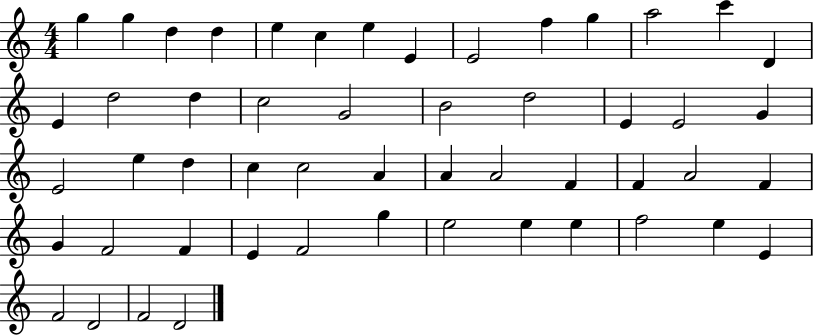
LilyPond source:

{
  \clef treble
  \numericTimeSignature
  \time 4/4
  \key c \major
  g''4 g''4 d''4 d''4 | e''4 c''4 e''4 e'4 | e'2 f''4 g''4 | a''2 c'''4 d'4 | \break e'4 d''2 d''4 | c''2 g'2 | b'2 d''2 | e'4 e'2 g'4 | \break e'2 e''4 d''4 | c''4 c''2 a'4 | a'4 a'2 f'4 | f'4 a'2 f'4 | \break g'4 f'2 f'4 | e'4 f'2 g''4 | e''2 e''4 e''4 | f''2 e''4 e'4 | \break f'2 d'2 | f'2 d'2 | \bar "|."
}